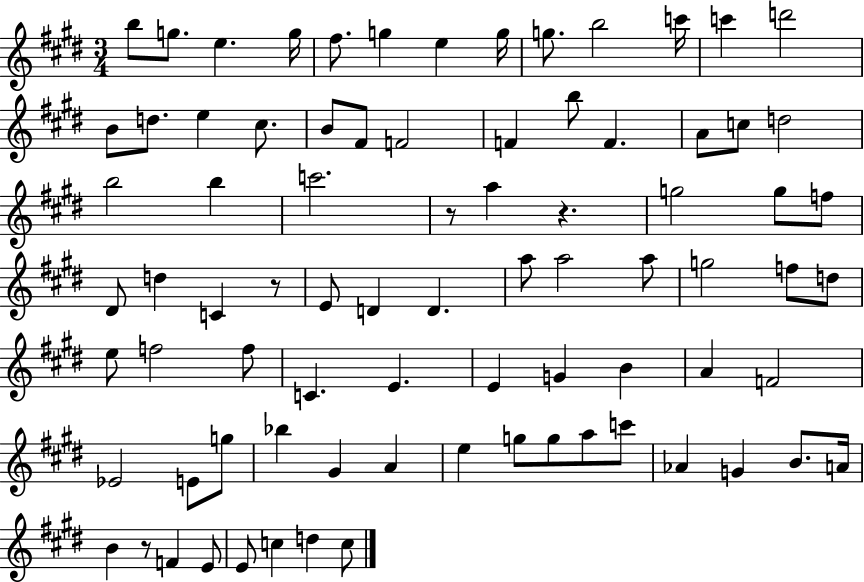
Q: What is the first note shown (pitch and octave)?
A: B5